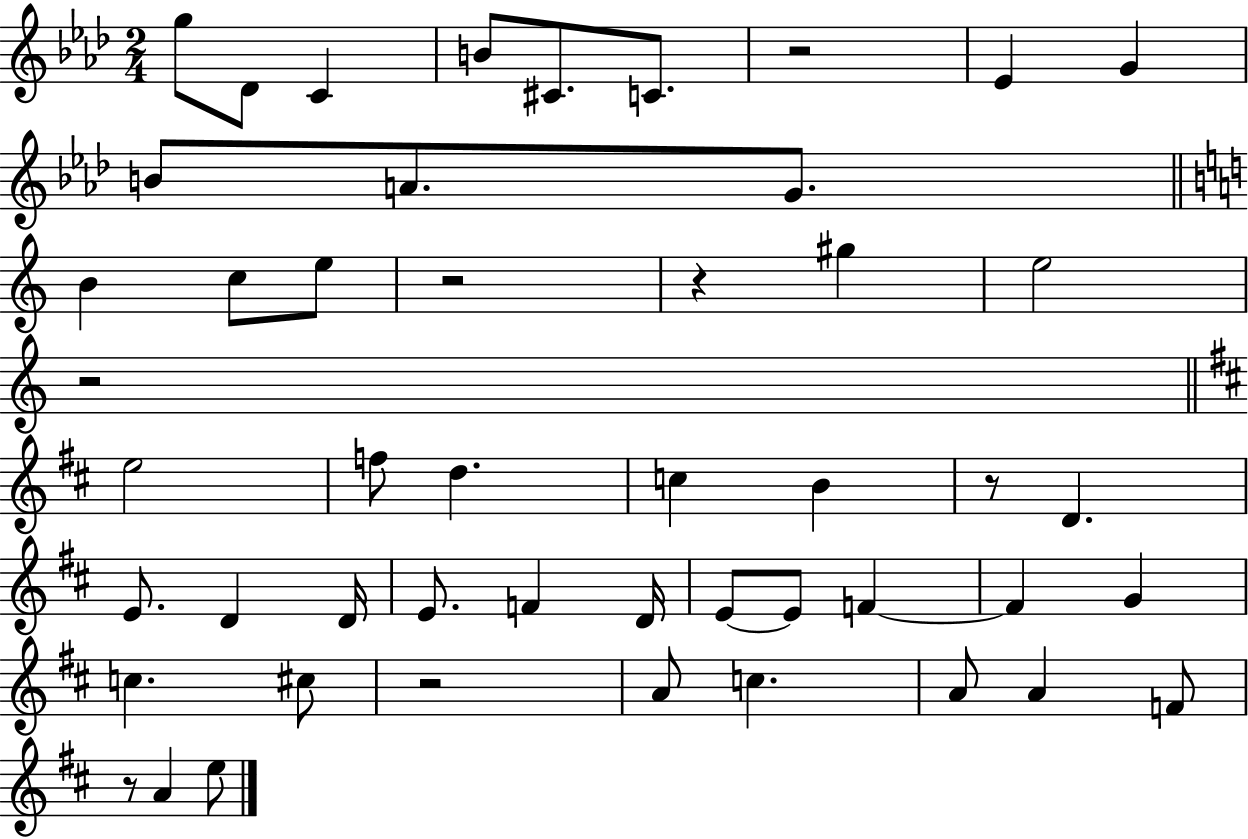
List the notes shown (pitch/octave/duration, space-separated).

G5/e Db4/e C4/q B4/e C#4/e. C4/e. R/h Eb4/q G4/q B4/e A4/e. G4/e. B4/q C5/e E5/e R/h R/q G#5/q E5/h R/h E5/h F5/e D5/q. C5/q B4/q R/e D4/q. E4/e. D4/q D4/s E4/e. F4/q D4/s E4/e E4/e F4/q F4/q G4/q C5/q. C#5/e R/h A4/e C5/q. A4/e A4/q F4/e R/e A4/q E5/e